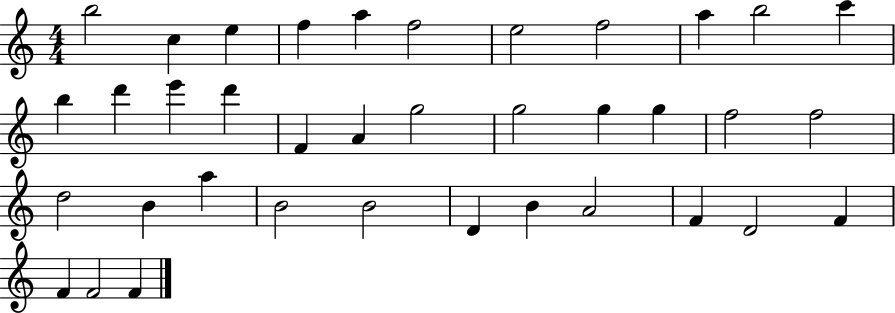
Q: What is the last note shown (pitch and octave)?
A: F4